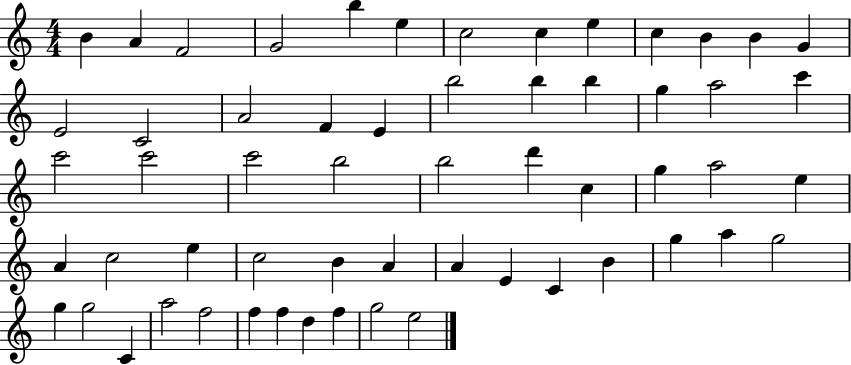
B4/q A4/q F4/h G4/h B5/q E5/q C5/h C5/q E5/q C5/q B4/q B4/q G4/q E4/h C4/h A4/h F4/q E4/q B5/h B5/q B5/q G5/q A5/h C6/q C6/h C6/h C6/h B5/h B5/h D6/q C5/q G5/q A5/h E5/q A4/q C5/h E5/q C5/h B4/q A4/q A4/q E4/q C4/q B4/q G5/q A5/q G5/h G5/q G5/h C4/q A5/h F5/h F5/q F5/q D5/q F5/q G5/h E5/h